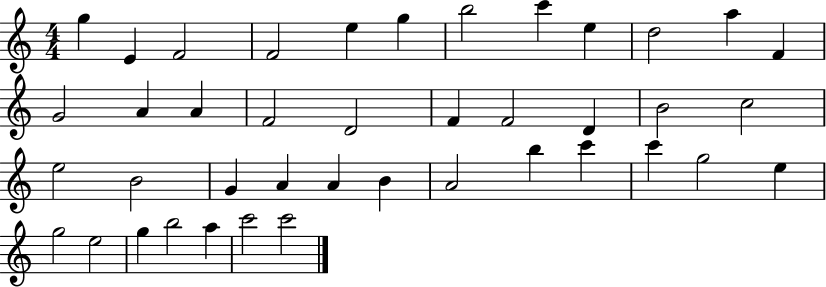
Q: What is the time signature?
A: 4/4